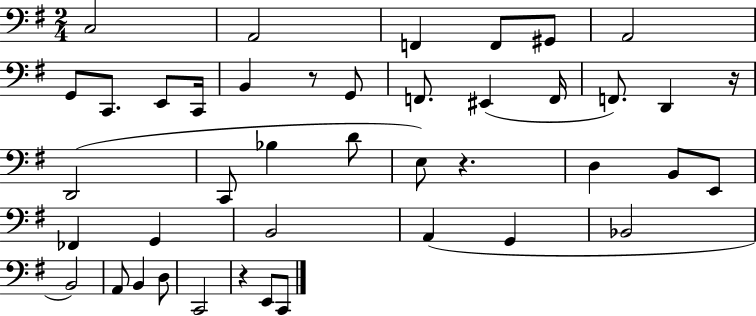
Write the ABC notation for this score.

X:1
T:
M:2/4
L:1/8
K:G clef=bass
C,4 | A,,4 | =F,,2 =F,, ^G,, | A,,4 |
G,, C,,3/2 E,, C,,/2 | B,,2 z G,, | =F,,3/2 (^E,,2 =F,,/2 | =F,,3/2) D,,2 z/2 |
(D,,4 | C,, _B,2 D | E,) z3 | D,2 B,, E,, |
_F,,2 G,,2 | B,,4 | (A,,2 G,,2 | _B,,4 |
B,,4) | A,, B,,2 D, | C,,4 | z2 E,, C,, |]